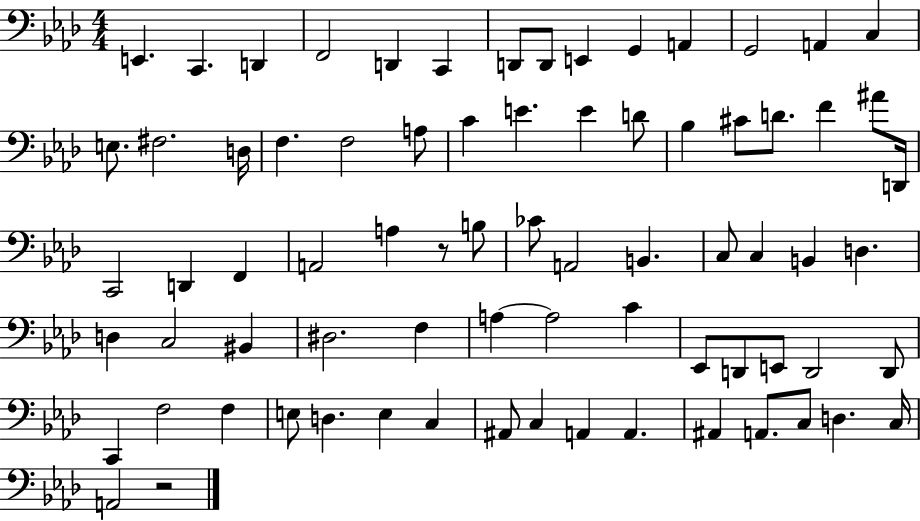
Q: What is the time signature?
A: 4/4